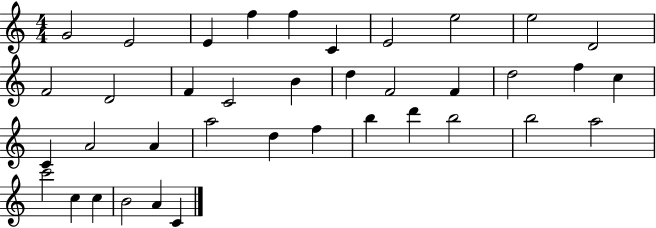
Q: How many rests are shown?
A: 0